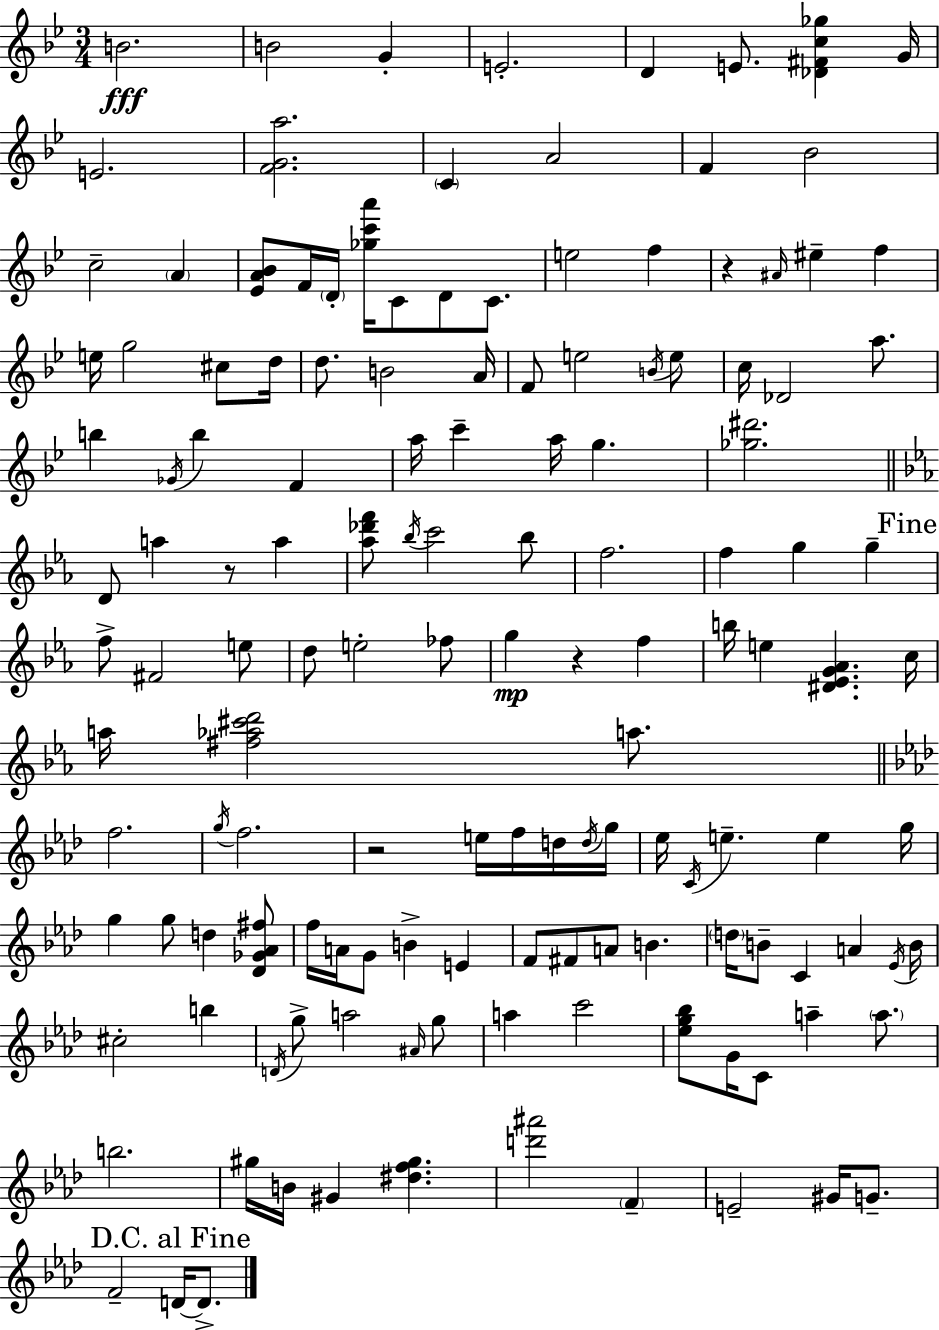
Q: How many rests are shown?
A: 4